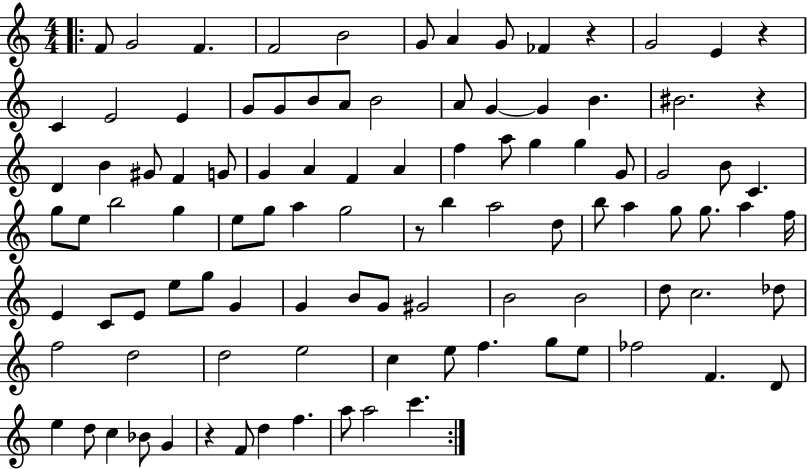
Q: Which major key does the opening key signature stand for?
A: C major